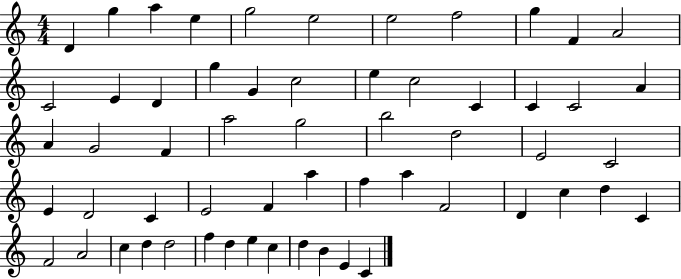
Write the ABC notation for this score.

X:1
T:
M:4/4
L:1/8
K:C
D2 g2 a2 e2 | g4 e4 | e4 f4 | g2 F2 A4 |
C4 E2 D2 | g2 G2 c4 | e2 c4 C2 | C2 C4 A2 |
A2 G4 F2 | a4 g4 | b4 d4 | E4 C4 |
E2 D4 C2 | E4 F2 a2 | f2 a2 F4 | D2 c2 d2 C2 |
F4 A4 | c2 d2 d4 | f2 d2 e2 c2 | d2 B2 E2 C2 |]